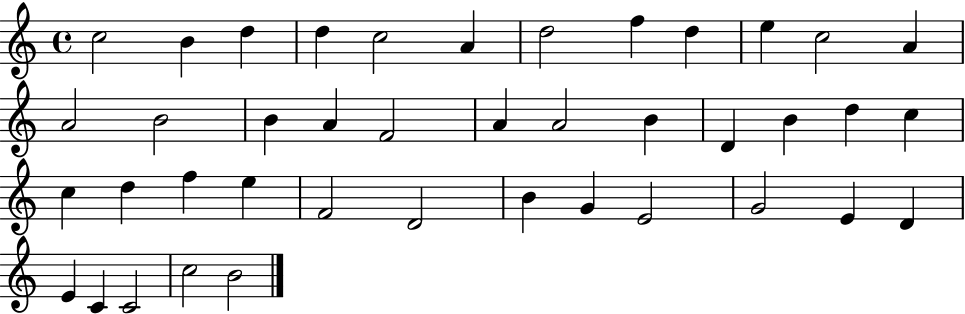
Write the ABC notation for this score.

X:1
T:
M:C
L:1/8
K:C
c4 B2 d2 | d2 c4 A2 | d4 f2 d2 | e2 c4 A2 |
A4 B4 | B2 A2 F4 | A2 A4 B2 | D2 B2 d2 c2 |
c2 d2 f2 e2 | F4 D4 | B2 G2 E4 | G4 E2 D2 |
E2 C2 C4 | c4 B4 |]